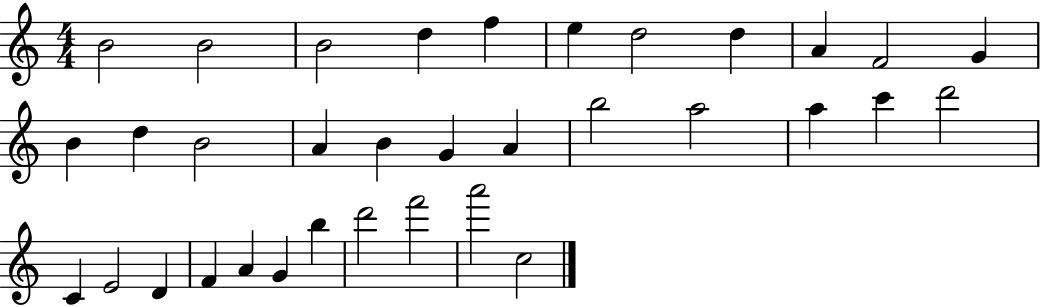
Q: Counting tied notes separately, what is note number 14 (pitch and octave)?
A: B4